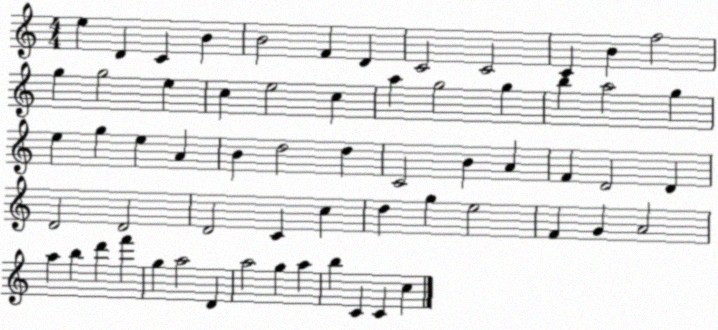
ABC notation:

X:1
T:
M:4/4
L:1/8
K:C
e2 D2 C2 B2 | B4 F2 D2 | C4 C4 | C2 B2 f4 |
g2 g4 e2 | c2 e4 c2 | a2 g4 g2 | b2 a4 g2 |
e2 g2 e2 A2 | B2 d4 d2 | C4 B2 A2 | F2 D4 D2 |
D4 D4 | D4 C2 c2 | d2 g2 e4 | F2 G2 A4 |
a2 b2 d'2 f'2 | g2 a4 D2 | a4 g2 a2 | b2 C2 C2 c2 |]